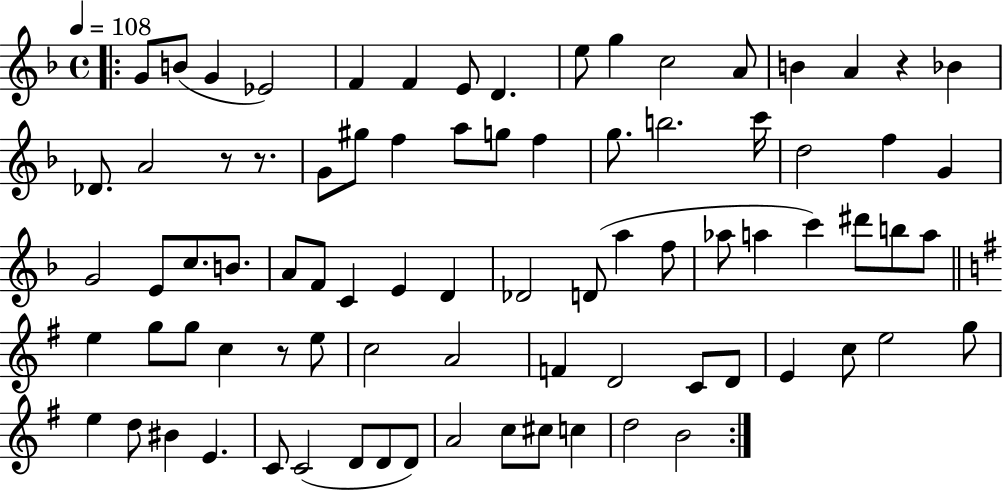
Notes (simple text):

G4/e B4/e G4/q Eb4/h F4/q F4/q E4/e D4/q. E5/e G5/q C5/h A4/e B4/q A4/q R/q Bb4/q Db4/e. A4/h R/e R/e. G4/e G#5/e F5/q A5/e G5/e F5/q G5/e. B5/h. C6/s D5/h F5/q G4/q G4/h E4/e C5/e. B4/e. A4/e F4/e C4/q E4/q D4/q Db4/h D4/e A5/q F5/e Ab5/e A5/q C6/q D#6/e B5/e A5/e E5/q G5/e G5/e C5/q R/e E5/e C5/h A4/h F4/q D4/h C4/e D4/e E4/q C5/e E5/h G5/e E5/q D5/e B#4/q E4/q. C4/e C4/h D4/e D4/e D4/e A4/h C5/e C#5/e C5/q D5/h B4/h